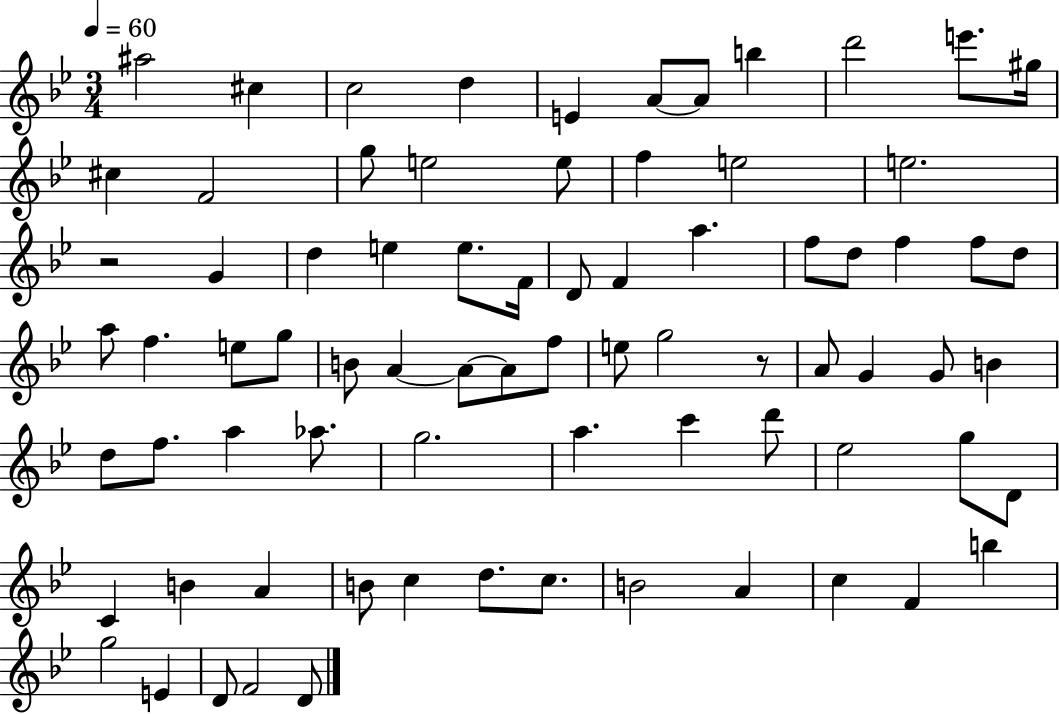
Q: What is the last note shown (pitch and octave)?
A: D4